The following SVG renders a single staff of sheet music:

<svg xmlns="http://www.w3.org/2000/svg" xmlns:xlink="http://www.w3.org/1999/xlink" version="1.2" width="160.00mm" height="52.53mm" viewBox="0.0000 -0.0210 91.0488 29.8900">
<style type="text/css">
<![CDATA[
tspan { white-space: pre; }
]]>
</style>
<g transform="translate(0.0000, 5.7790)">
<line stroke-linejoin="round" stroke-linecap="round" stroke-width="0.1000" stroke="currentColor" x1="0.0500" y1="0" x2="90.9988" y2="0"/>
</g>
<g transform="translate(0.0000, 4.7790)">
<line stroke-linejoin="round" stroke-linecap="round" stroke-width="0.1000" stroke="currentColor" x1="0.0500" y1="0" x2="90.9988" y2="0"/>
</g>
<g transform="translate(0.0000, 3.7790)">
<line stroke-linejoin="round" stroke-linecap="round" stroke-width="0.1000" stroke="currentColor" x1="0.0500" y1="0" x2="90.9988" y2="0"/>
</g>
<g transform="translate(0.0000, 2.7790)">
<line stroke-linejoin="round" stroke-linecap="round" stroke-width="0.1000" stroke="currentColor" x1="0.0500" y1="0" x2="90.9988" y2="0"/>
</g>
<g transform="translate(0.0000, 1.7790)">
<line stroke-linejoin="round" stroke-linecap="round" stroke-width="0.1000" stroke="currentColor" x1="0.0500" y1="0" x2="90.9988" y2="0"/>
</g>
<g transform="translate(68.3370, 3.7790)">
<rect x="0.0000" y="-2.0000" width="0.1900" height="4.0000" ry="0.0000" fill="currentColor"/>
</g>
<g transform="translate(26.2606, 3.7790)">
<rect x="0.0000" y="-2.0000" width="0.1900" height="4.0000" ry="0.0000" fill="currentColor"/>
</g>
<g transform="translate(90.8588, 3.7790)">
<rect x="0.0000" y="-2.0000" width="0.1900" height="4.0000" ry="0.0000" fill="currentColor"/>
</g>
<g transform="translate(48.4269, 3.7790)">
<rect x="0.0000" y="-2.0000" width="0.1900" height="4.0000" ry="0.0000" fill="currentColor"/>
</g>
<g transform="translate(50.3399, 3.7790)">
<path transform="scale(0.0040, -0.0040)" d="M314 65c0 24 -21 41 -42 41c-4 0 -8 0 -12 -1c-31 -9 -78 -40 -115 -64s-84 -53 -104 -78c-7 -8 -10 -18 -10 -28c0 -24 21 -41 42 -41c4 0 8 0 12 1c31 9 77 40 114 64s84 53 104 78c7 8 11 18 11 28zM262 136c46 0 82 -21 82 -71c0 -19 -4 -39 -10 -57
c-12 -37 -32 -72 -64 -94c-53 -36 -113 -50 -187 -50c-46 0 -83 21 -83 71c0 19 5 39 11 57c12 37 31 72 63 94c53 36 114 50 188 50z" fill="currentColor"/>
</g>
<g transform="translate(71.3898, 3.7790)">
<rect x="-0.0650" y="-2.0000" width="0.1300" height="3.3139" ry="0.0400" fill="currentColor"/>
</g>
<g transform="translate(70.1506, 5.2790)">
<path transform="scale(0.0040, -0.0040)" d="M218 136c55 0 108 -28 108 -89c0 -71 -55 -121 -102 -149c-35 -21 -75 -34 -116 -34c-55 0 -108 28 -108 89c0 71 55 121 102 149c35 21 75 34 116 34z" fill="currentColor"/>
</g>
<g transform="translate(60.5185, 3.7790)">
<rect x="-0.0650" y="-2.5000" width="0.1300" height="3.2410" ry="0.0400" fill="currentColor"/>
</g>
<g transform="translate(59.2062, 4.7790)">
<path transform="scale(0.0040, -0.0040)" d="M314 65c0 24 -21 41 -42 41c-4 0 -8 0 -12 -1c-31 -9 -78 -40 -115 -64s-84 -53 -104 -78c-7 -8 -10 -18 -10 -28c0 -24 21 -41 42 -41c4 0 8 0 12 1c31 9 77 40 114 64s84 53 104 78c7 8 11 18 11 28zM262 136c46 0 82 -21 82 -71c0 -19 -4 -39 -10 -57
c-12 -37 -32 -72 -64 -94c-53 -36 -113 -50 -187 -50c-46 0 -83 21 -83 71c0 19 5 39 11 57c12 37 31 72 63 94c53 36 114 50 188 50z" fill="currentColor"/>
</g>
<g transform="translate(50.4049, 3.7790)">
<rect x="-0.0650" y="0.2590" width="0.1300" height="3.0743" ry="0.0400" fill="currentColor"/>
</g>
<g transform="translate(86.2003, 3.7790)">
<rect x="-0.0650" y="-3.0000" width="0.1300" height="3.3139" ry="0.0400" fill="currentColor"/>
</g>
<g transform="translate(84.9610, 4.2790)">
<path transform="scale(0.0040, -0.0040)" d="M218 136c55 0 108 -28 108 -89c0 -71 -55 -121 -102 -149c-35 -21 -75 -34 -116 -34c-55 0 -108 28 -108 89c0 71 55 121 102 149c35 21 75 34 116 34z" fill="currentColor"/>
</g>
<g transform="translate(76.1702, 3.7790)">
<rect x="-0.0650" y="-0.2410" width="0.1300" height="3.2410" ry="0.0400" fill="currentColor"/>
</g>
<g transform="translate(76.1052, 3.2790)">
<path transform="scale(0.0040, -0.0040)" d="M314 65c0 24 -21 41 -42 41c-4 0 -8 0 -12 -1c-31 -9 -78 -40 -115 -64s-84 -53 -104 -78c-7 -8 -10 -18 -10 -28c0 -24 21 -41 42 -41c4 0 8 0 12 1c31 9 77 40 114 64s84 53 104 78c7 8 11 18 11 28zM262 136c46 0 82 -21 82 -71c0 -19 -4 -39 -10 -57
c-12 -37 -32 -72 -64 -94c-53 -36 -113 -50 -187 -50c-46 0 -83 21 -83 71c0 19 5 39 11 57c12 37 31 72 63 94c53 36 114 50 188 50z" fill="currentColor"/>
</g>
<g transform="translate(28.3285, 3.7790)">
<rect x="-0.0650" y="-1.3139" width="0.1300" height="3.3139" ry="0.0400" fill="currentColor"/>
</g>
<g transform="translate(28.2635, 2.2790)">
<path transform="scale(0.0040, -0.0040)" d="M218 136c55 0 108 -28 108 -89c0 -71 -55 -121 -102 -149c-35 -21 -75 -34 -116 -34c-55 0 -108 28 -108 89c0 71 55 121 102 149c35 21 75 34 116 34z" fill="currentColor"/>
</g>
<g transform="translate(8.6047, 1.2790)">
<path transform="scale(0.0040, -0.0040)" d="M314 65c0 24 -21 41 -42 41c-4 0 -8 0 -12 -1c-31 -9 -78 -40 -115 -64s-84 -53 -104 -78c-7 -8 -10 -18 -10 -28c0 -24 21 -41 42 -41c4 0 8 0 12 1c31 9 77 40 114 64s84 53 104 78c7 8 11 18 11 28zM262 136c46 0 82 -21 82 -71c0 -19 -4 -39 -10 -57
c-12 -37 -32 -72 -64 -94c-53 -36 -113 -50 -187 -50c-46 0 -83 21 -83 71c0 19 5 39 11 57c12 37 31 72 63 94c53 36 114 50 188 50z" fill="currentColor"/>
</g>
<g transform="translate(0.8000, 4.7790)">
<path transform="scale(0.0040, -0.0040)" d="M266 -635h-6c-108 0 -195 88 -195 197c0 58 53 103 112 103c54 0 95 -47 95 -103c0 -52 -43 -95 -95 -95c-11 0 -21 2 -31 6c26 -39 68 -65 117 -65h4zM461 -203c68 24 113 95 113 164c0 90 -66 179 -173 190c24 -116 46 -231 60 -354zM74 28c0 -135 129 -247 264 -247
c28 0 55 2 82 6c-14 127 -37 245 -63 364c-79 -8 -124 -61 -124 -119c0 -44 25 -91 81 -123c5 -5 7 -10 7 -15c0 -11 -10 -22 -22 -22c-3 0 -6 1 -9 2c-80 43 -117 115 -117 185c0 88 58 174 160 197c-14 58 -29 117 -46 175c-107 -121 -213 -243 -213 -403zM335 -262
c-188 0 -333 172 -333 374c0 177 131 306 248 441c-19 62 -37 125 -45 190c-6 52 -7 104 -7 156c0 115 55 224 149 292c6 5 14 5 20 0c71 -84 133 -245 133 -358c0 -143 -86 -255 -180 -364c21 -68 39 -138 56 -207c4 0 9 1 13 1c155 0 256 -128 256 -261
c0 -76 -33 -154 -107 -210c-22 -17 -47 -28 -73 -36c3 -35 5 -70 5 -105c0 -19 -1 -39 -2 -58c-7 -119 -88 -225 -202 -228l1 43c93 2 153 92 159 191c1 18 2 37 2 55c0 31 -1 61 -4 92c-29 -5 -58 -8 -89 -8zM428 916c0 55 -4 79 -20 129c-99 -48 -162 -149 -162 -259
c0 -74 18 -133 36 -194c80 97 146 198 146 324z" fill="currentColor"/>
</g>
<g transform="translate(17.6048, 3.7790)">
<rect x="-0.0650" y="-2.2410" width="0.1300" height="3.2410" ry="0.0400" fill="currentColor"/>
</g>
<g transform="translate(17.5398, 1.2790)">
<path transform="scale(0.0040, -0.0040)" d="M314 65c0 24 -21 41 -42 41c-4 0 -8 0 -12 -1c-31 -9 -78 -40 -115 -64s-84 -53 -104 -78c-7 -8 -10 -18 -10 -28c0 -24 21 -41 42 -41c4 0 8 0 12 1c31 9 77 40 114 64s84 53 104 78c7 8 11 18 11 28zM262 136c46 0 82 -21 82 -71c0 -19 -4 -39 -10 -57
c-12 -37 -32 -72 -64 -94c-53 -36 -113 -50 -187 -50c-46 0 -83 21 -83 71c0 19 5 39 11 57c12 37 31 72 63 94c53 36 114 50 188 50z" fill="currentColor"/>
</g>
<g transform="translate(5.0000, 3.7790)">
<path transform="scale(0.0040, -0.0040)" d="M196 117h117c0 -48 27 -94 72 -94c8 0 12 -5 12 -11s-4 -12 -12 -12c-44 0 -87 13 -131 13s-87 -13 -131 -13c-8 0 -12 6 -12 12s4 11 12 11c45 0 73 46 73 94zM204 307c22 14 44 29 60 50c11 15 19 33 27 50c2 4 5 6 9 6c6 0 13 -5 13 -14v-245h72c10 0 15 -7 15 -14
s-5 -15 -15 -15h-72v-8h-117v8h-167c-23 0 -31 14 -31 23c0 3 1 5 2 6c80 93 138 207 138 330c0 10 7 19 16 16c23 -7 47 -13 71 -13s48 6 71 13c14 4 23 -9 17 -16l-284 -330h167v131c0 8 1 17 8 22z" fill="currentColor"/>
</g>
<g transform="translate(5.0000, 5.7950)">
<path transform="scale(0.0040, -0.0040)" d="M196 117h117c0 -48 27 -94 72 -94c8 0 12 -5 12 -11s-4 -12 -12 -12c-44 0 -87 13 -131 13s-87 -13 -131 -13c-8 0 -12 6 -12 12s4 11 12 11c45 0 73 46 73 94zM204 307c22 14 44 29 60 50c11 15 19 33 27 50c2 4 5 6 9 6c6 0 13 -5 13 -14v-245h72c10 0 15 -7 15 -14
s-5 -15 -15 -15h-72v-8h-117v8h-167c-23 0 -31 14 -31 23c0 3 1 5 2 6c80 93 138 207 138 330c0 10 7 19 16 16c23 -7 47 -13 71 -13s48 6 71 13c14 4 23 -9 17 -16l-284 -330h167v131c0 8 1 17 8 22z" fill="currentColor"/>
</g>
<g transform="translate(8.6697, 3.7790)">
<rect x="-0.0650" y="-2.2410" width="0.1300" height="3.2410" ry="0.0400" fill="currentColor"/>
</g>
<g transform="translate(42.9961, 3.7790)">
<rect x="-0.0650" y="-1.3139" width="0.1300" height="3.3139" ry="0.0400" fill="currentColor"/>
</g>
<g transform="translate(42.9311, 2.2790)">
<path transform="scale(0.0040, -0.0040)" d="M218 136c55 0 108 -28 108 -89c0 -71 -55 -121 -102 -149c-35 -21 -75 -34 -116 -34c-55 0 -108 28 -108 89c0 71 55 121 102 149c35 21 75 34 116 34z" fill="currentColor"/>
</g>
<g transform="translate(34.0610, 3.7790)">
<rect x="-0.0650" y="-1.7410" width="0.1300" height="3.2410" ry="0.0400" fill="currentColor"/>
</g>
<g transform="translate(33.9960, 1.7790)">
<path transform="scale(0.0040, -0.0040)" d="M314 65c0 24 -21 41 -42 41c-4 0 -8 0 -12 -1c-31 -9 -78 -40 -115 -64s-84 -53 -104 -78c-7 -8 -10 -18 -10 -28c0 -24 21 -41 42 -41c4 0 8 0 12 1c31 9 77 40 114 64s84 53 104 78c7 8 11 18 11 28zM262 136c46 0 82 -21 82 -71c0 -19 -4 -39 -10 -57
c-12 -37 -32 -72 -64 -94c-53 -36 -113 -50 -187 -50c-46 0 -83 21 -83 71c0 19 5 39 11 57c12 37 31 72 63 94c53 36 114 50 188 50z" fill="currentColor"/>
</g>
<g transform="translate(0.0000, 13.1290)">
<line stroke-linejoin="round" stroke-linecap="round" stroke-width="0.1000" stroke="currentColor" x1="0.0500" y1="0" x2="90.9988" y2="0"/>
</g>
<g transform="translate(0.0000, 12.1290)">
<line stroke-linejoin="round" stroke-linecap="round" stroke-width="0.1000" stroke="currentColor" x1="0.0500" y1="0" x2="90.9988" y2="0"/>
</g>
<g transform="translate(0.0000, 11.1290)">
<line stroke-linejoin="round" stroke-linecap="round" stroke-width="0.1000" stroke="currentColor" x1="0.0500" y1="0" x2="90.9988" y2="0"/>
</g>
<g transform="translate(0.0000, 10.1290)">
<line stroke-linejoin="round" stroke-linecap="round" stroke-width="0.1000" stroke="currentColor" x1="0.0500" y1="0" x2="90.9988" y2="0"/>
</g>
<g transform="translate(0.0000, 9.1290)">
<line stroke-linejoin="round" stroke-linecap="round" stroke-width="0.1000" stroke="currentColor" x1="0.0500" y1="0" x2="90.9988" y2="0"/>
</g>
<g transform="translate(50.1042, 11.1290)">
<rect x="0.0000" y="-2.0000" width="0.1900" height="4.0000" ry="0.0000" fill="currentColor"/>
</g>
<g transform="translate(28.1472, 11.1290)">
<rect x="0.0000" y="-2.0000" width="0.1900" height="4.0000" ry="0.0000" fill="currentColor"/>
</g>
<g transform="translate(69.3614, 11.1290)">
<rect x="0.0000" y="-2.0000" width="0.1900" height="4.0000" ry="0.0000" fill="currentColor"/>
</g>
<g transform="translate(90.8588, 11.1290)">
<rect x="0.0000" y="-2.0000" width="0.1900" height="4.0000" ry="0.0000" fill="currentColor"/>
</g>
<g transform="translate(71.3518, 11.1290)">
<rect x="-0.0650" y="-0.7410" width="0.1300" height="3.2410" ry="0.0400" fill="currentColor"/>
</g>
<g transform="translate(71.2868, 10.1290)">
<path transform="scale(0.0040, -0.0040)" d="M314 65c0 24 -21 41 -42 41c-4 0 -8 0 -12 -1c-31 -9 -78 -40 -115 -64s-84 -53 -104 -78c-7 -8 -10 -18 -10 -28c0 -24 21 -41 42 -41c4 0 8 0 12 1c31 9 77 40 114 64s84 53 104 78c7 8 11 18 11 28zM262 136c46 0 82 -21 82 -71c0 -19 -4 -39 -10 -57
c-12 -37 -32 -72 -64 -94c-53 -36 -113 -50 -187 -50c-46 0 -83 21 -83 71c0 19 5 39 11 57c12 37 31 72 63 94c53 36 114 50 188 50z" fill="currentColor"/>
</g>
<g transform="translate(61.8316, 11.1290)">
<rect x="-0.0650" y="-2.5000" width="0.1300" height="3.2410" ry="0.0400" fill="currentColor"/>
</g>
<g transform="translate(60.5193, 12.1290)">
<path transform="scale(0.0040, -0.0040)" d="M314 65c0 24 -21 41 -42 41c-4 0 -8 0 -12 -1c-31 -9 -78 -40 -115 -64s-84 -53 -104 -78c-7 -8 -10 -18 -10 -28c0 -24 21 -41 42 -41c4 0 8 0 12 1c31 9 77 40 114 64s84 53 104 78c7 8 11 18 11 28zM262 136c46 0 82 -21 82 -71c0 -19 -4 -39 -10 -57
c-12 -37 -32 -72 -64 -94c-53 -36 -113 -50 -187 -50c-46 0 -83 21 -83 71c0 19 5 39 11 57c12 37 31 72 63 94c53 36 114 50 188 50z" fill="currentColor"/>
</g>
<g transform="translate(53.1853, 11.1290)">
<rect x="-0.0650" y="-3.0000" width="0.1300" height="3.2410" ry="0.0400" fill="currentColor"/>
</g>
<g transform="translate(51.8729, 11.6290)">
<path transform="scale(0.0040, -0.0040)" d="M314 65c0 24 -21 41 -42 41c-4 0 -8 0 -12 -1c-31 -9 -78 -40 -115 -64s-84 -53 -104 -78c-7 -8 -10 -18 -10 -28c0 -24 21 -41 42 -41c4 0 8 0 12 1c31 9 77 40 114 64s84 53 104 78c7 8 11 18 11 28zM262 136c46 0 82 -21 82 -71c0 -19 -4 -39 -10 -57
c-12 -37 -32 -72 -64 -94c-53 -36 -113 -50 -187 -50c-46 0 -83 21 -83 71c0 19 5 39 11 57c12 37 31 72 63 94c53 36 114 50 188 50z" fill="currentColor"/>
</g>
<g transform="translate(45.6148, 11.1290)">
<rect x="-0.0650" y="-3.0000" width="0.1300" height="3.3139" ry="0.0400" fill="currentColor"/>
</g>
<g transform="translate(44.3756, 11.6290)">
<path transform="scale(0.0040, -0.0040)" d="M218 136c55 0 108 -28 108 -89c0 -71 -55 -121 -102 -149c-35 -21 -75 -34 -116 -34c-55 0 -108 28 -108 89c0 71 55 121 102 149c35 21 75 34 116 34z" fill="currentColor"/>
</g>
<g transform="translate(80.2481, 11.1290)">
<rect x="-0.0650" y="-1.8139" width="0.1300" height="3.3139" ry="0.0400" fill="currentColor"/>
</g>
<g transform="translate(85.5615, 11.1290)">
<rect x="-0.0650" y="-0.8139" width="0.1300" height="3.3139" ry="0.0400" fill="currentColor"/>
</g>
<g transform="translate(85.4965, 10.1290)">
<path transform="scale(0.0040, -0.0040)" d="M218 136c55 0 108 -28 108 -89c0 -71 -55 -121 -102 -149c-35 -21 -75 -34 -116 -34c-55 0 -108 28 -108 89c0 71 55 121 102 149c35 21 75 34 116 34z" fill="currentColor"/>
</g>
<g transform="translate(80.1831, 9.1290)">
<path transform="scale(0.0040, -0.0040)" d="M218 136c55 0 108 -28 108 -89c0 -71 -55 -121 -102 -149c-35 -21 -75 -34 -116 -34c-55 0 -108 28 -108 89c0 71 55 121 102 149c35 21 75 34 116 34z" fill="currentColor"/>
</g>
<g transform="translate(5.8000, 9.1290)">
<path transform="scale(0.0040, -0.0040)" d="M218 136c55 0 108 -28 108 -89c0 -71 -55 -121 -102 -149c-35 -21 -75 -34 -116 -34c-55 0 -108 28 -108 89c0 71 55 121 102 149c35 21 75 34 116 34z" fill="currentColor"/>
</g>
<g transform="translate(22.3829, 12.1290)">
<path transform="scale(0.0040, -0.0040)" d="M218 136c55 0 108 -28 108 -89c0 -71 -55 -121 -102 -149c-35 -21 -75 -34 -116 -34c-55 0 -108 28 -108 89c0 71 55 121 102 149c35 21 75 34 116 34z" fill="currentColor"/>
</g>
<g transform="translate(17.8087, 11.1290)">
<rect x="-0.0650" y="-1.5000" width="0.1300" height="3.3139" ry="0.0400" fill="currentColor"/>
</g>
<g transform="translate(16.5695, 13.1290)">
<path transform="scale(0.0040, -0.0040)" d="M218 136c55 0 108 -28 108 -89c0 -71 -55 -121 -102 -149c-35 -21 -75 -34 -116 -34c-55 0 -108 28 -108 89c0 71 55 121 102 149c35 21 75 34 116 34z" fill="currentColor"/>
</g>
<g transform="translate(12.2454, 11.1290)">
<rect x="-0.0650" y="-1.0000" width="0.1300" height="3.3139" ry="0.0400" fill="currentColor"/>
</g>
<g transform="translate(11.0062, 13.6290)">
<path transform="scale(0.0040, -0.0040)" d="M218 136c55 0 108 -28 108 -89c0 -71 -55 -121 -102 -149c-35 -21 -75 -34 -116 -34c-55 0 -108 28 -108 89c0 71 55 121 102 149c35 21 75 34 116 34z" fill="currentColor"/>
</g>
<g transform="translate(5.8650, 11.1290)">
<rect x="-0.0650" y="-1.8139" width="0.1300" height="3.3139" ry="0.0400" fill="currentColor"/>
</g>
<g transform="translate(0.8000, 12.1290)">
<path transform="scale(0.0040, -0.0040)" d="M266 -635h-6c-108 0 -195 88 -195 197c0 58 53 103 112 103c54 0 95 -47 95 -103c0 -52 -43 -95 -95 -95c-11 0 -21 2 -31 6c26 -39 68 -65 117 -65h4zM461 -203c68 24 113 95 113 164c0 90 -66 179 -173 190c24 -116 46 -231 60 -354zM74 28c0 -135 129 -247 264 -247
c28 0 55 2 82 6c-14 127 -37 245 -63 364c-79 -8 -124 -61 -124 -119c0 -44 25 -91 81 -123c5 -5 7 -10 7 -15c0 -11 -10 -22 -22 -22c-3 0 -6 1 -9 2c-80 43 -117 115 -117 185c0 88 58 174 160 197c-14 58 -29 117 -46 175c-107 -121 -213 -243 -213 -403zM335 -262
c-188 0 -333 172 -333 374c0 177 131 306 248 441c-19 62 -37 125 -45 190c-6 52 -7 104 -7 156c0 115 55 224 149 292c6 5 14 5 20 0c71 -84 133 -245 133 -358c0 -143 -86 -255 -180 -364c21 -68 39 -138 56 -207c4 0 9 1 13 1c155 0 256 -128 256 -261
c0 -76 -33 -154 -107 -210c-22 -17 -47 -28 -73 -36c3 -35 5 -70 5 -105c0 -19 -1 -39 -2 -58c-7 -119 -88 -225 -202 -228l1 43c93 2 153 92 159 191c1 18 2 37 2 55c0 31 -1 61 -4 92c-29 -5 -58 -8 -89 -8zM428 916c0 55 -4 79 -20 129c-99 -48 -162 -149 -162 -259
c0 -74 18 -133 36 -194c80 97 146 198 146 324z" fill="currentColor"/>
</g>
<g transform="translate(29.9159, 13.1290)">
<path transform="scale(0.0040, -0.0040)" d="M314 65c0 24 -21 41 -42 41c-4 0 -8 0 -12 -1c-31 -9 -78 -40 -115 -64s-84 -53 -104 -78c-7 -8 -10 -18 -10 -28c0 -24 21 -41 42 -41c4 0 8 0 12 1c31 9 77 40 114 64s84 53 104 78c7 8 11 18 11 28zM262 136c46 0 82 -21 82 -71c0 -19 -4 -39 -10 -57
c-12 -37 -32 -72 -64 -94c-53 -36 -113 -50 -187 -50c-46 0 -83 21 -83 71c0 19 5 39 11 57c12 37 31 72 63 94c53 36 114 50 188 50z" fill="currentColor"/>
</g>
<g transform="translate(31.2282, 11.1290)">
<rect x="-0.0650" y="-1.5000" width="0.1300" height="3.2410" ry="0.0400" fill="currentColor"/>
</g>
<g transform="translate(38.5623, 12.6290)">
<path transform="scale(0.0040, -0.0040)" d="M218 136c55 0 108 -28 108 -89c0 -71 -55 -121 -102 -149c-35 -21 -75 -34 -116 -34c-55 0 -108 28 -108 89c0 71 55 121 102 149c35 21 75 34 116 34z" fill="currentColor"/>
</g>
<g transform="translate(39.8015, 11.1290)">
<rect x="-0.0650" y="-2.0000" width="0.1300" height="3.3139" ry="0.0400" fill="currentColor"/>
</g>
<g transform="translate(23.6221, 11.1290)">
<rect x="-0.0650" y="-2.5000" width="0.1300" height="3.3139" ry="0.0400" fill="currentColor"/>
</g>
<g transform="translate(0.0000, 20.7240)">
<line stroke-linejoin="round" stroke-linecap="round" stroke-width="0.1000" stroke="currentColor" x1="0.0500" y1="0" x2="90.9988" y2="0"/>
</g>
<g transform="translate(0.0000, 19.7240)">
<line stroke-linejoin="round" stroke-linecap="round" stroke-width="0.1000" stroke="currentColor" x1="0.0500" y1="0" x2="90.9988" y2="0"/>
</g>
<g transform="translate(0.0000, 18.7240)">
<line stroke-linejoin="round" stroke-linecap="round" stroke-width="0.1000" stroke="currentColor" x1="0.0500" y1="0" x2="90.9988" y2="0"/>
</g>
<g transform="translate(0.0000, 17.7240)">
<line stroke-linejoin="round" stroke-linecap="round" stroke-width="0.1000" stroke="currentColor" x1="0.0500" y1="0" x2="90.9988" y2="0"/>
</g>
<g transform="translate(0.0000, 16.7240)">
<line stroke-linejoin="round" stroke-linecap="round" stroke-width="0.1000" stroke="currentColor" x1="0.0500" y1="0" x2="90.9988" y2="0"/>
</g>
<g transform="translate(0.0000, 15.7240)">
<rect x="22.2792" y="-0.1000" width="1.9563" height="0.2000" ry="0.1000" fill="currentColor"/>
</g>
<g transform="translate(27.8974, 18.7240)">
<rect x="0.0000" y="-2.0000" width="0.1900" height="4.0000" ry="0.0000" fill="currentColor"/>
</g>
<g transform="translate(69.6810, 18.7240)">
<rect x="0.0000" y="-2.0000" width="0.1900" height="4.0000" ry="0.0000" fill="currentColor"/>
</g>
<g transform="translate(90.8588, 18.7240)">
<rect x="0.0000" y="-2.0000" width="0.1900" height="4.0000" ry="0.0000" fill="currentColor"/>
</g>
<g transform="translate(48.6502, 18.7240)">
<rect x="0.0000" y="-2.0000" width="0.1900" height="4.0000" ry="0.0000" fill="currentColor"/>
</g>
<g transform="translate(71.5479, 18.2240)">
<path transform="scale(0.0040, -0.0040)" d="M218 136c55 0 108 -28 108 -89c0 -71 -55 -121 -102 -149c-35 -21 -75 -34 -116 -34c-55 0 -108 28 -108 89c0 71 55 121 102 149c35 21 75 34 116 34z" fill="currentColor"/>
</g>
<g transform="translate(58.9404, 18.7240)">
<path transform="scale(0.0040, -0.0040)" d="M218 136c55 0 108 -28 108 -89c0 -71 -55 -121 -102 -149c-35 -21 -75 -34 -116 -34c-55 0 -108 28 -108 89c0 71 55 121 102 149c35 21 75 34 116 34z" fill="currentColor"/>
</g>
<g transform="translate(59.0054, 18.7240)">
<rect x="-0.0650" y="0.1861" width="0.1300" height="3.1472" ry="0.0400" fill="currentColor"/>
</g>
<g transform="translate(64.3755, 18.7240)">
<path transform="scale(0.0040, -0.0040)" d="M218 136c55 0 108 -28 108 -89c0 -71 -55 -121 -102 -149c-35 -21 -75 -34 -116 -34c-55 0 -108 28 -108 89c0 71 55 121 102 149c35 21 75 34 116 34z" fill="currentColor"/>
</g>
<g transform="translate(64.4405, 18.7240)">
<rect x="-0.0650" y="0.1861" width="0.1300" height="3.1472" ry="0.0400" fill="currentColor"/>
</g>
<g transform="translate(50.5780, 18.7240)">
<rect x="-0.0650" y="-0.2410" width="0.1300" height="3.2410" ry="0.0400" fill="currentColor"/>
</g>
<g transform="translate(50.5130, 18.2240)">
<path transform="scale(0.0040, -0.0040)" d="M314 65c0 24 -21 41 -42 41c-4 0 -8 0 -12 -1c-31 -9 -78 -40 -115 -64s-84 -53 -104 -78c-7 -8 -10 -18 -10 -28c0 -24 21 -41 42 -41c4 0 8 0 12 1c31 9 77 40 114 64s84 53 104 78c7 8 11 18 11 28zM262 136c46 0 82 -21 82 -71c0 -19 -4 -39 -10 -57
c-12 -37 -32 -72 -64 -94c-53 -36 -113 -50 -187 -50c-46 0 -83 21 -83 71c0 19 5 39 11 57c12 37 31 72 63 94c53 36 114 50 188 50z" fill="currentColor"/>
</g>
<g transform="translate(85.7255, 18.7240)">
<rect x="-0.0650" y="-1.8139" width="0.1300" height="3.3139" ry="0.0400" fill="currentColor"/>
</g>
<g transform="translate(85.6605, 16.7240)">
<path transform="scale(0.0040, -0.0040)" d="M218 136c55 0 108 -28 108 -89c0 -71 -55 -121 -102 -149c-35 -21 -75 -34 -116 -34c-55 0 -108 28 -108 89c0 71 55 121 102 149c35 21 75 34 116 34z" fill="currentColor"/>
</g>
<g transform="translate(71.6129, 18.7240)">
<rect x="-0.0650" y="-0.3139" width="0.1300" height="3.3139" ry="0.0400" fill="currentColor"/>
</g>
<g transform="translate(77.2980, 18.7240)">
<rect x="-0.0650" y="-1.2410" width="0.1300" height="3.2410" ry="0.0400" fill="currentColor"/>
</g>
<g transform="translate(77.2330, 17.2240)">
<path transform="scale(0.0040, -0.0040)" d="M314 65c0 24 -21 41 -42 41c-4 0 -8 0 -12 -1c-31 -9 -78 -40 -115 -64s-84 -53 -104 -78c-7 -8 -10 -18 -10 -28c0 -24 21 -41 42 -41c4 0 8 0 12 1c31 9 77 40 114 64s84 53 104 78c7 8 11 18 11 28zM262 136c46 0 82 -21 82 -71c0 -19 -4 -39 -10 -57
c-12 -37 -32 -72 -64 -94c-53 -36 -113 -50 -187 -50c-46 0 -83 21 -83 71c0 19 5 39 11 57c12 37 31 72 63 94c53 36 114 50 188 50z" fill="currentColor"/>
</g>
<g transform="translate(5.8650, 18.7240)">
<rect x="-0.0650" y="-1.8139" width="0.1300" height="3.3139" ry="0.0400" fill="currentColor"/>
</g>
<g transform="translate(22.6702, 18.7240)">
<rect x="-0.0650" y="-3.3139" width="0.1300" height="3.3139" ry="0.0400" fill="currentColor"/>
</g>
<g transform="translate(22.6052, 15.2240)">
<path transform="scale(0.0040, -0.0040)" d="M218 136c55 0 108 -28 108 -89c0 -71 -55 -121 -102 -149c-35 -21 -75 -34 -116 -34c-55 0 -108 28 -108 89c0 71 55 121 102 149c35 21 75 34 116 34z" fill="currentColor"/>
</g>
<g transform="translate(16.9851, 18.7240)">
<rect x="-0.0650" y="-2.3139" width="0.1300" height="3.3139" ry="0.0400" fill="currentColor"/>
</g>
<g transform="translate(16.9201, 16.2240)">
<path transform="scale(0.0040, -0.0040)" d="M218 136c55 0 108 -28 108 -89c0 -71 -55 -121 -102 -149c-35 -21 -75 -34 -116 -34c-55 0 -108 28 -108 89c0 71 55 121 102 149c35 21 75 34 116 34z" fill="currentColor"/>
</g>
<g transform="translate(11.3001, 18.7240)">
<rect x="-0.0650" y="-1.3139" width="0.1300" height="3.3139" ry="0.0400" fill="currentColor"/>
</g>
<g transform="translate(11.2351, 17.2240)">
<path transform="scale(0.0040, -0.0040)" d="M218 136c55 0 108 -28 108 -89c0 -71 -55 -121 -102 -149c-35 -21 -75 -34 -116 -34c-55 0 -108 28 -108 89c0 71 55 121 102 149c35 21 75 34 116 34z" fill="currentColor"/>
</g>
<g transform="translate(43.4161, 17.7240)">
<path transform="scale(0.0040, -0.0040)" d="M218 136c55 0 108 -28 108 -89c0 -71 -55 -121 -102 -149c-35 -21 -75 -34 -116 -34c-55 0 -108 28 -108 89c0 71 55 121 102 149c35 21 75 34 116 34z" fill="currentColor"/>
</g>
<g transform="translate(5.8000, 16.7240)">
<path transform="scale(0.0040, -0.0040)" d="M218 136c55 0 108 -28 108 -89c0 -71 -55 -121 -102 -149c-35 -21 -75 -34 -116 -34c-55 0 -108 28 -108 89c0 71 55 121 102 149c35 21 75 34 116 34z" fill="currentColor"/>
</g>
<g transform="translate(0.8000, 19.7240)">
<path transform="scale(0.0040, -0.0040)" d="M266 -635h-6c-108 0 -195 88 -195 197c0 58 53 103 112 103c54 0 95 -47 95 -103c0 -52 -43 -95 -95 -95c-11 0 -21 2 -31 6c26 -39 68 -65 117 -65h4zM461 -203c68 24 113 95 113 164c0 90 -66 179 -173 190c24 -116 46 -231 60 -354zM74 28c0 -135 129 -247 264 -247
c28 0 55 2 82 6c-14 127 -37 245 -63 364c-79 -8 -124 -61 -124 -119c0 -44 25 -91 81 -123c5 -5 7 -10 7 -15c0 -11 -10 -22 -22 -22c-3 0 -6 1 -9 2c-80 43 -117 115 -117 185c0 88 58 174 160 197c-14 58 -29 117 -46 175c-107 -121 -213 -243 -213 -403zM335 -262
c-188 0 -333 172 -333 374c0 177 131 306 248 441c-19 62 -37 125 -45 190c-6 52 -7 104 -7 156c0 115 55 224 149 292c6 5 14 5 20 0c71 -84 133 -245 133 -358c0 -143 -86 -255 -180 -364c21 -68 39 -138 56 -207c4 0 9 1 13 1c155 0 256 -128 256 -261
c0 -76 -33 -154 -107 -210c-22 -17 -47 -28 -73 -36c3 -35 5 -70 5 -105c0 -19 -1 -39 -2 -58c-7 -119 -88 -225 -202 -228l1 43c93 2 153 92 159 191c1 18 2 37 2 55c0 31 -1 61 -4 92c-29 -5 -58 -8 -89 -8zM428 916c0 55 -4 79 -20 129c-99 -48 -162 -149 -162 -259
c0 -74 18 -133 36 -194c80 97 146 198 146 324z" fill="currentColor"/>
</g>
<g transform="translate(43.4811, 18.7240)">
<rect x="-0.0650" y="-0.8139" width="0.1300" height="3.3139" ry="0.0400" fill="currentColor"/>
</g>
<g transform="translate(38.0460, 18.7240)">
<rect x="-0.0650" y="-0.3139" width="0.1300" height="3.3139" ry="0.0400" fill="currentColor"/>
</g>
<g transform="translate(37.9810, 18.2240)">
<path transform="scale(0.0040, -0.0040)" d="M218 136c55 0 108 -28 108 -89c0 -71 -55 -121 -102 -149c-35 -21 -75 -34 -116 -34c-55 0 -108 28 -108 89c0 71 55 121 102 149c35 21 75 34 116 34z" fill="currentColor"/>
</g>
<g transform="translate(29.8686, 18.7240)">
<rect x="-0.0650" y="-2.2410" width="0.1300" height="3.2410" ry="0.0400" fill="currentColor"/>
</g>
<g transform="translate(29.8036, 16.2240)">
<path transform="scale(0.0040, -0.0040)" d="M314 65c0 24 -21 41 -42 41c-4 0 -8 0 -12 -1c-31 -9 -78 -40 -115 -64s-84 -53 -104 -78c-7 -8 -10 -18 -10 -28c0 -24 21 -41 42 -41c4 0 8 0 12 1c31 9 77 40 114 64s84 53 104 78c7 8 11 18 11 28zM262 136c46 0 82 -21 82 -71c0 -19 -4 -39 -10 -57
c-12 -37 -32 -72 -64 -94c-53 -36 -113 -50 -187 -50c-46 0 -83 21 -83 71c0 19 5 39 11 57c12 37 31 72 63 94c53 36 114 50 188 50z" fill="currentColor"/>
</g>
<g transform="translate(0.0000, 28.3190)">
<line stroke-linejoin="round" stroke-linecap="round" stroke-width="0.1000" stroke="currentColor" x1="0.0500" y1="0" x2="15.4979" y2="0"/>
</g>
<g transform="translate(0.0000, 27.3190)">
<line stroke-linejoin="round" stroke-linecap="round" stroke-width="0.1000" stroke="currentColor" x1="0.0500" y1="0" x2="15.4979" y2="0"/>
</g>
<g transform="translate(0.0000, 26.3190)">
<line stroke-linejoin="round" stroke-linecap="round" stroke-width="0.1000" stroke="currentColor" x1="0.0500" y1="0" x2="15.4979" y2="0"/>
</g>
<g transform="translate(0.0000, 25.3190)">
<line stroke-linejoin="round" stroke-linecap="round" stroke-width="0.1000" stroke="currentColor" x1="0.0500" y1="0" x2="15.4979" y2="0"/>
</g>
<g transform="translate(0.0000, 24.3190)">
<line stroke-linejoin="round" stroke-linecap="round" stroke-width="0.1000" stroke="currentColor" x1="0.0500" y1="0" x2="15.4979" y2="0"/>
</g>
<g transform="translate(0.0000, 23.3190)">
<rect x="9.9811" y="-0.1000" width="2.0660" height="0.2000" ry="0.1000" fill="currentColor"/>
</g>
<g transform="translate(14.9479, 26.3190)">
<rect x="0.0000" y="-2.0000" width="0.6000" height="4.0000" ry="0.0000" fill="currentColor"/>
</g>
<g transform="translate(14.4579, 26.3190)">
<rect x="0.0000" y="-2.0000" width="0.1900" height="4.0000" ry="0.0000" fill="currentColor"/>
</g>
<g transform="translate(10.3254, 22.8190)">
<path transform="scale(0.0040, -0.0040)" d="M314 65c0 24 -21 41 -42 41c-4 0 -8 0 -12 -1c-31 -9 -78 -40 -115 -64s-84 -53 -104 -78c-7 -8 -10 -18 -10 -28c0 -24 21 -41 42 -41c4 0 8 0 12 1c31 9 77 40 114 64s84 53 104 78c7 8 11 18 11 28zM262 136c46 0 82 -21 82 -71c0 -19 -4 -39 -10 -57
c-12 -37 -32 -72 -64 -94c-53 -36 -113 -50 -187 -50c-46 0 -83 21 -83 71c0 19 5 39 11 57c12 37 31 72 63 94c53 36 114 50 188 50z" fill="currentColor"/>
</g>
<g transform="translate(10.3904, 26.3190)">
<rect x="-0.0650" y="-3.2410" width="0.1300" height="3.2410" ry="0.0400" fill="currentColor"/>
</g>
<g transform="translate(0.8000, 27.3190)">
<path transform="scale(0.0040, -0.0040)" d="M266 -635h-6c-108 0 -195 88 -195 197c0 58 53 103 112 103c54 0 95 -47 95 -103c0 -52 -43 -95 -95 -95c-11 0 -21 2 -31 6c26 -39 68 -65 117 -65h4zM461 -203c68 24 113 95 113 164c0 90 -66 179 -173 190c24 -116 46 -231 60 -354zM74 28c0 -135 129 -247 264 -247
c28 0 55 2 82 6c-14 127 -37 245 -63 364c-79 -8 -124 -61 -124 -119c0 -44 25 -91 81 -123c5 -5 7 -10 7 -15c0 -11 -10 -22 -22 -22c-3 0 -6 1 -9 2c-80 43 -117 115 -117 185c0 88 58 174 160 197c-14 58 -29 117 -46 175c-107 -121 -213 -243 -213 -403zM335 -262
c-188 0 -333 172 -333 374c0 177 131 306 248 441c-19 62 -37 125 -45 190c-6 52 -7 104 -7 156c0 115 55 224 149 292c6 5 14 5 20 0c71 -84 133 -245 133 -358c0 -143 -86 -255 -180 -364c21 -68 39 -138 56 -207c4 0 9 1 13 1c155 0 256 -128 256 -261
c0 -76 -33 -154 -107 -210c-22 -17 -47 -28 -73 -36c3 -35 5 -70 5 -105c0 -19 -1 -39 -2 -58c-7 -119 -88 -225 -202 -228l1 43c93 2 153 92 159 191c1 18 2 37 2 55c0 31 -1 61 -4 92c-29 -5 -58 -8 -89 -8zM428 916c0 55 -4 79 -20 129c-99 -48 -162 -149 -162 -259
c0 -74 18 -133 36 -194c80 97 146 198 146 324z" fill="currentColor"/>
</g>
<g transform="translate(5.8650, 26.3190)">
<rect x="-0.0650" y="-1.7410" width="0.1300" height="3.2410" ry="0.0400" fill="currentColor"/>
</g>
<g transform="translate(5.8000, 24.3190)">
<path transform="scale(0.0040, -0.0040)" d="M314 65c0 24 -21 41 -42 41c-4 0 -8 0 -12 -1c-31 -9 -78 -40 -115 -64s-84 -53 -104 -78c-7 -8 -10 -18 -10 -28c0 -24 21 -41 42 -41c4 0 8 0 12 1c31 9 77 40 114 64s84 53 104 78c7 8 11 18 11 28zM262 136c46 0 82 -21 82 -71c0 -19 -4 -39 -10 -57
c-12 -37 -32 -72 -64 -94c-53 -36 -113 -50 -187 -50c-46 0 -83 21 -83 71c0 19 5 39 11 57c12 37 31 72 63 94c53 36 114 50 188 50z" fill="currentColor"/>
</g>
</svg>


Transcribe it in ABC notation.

X:1
T:
M:4/4
L:1/8
K:C
g4 g4 | e2 f4 e2 | B4 G4 | F2 c4 A2 |
f2 D2 E2 G2 | E4 F2 A2 | A4 G4 | d4 f2 d2 |
f2 e2 g2 b2 | g4 c2 d2 | c4 B2 B2 | c2 e4 f2 |
f4 b4 |]